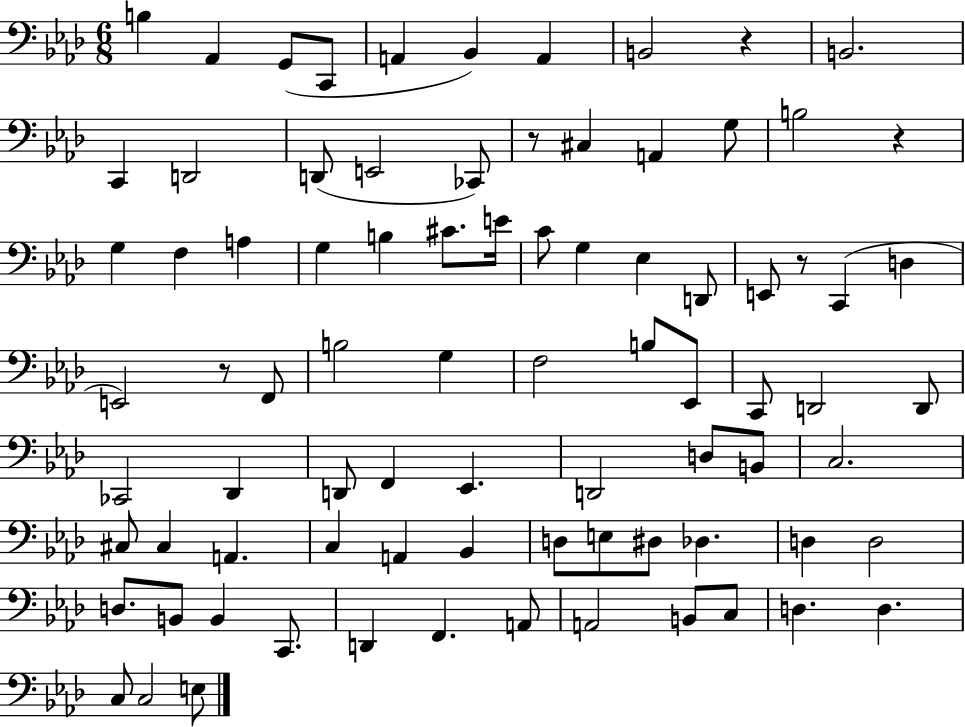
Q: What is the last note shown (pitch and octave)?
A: E3